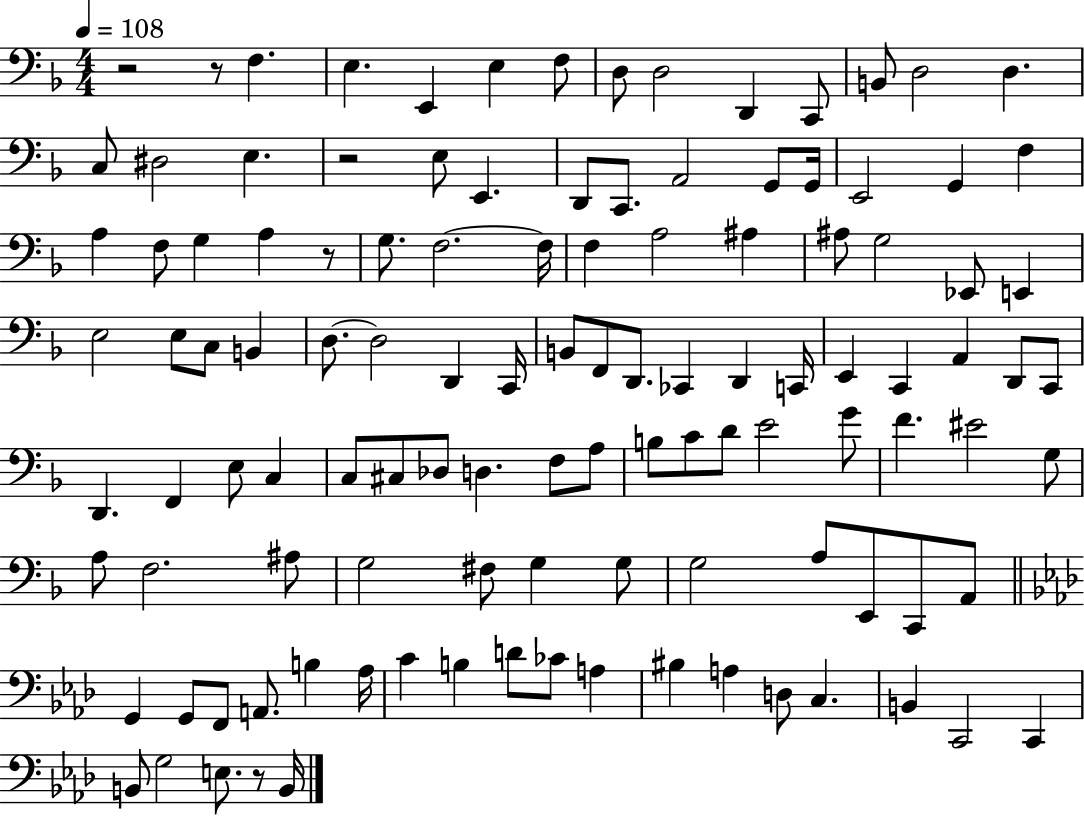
R/h R/e F3/q. E3/q. E2/q E3/q F3/e D3/e D3/h D2/q C2/e B2/e D3/h D3/q. C3/e D#3/h E3/q. R/h E3/e E2/q. D2/e C2/e. A2/h G2/e G2/s E2/h G2/q F3/q A3/q F3/e G3/q A3/q R/e G3/e. F3/h. F3/s F3/q A3/h A#3/q A#3/e G3/h Eb2/e E2/q E3/h E3/e C3/e B2/q D3/e. D3/h D2/q C2/s B2/e F2/e D2/e. Cb2/q D2/q C2/s E2/q C2/q A2/q D2/e C2/e D2/q. F2/q E3/e C3/q C3/e C#3/e Db3/e D3/q. F3/e A3/e B3/e C4/e D4/e E4/h G4/e F4/q. E#4/h G3/e A3/e F3/h. A#3/e G3/h F#3/e G3/q G3/e G3/h A3/e E2/e C2/e A2/e G2/q G2/e F2/e A2/e. B3/q Ab3/s C4/q B3/q D4/e Cb4/e A3/q B#3/q A3/q D3/e C3/q. B2/q C2/h C2/q B2/e G3/h E3/e. R/e B2/s